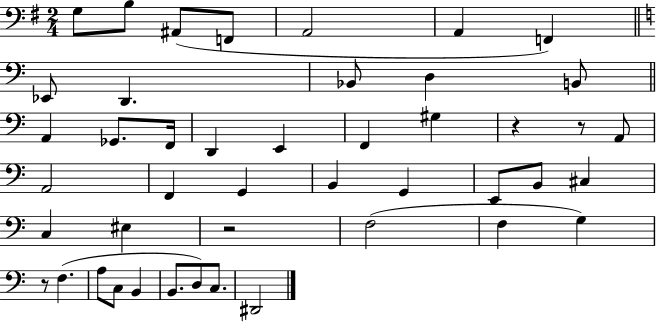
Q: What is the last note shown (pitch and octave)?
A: D#2